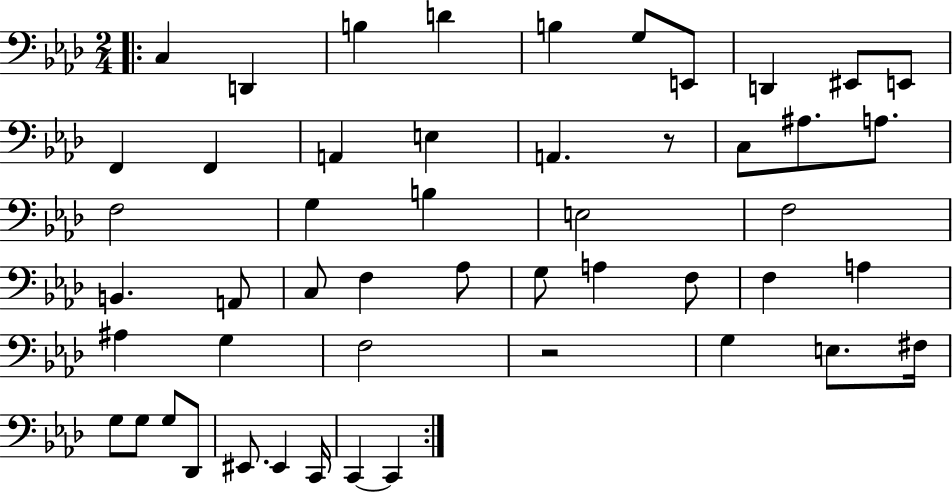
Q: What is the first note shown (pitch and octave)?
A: C3